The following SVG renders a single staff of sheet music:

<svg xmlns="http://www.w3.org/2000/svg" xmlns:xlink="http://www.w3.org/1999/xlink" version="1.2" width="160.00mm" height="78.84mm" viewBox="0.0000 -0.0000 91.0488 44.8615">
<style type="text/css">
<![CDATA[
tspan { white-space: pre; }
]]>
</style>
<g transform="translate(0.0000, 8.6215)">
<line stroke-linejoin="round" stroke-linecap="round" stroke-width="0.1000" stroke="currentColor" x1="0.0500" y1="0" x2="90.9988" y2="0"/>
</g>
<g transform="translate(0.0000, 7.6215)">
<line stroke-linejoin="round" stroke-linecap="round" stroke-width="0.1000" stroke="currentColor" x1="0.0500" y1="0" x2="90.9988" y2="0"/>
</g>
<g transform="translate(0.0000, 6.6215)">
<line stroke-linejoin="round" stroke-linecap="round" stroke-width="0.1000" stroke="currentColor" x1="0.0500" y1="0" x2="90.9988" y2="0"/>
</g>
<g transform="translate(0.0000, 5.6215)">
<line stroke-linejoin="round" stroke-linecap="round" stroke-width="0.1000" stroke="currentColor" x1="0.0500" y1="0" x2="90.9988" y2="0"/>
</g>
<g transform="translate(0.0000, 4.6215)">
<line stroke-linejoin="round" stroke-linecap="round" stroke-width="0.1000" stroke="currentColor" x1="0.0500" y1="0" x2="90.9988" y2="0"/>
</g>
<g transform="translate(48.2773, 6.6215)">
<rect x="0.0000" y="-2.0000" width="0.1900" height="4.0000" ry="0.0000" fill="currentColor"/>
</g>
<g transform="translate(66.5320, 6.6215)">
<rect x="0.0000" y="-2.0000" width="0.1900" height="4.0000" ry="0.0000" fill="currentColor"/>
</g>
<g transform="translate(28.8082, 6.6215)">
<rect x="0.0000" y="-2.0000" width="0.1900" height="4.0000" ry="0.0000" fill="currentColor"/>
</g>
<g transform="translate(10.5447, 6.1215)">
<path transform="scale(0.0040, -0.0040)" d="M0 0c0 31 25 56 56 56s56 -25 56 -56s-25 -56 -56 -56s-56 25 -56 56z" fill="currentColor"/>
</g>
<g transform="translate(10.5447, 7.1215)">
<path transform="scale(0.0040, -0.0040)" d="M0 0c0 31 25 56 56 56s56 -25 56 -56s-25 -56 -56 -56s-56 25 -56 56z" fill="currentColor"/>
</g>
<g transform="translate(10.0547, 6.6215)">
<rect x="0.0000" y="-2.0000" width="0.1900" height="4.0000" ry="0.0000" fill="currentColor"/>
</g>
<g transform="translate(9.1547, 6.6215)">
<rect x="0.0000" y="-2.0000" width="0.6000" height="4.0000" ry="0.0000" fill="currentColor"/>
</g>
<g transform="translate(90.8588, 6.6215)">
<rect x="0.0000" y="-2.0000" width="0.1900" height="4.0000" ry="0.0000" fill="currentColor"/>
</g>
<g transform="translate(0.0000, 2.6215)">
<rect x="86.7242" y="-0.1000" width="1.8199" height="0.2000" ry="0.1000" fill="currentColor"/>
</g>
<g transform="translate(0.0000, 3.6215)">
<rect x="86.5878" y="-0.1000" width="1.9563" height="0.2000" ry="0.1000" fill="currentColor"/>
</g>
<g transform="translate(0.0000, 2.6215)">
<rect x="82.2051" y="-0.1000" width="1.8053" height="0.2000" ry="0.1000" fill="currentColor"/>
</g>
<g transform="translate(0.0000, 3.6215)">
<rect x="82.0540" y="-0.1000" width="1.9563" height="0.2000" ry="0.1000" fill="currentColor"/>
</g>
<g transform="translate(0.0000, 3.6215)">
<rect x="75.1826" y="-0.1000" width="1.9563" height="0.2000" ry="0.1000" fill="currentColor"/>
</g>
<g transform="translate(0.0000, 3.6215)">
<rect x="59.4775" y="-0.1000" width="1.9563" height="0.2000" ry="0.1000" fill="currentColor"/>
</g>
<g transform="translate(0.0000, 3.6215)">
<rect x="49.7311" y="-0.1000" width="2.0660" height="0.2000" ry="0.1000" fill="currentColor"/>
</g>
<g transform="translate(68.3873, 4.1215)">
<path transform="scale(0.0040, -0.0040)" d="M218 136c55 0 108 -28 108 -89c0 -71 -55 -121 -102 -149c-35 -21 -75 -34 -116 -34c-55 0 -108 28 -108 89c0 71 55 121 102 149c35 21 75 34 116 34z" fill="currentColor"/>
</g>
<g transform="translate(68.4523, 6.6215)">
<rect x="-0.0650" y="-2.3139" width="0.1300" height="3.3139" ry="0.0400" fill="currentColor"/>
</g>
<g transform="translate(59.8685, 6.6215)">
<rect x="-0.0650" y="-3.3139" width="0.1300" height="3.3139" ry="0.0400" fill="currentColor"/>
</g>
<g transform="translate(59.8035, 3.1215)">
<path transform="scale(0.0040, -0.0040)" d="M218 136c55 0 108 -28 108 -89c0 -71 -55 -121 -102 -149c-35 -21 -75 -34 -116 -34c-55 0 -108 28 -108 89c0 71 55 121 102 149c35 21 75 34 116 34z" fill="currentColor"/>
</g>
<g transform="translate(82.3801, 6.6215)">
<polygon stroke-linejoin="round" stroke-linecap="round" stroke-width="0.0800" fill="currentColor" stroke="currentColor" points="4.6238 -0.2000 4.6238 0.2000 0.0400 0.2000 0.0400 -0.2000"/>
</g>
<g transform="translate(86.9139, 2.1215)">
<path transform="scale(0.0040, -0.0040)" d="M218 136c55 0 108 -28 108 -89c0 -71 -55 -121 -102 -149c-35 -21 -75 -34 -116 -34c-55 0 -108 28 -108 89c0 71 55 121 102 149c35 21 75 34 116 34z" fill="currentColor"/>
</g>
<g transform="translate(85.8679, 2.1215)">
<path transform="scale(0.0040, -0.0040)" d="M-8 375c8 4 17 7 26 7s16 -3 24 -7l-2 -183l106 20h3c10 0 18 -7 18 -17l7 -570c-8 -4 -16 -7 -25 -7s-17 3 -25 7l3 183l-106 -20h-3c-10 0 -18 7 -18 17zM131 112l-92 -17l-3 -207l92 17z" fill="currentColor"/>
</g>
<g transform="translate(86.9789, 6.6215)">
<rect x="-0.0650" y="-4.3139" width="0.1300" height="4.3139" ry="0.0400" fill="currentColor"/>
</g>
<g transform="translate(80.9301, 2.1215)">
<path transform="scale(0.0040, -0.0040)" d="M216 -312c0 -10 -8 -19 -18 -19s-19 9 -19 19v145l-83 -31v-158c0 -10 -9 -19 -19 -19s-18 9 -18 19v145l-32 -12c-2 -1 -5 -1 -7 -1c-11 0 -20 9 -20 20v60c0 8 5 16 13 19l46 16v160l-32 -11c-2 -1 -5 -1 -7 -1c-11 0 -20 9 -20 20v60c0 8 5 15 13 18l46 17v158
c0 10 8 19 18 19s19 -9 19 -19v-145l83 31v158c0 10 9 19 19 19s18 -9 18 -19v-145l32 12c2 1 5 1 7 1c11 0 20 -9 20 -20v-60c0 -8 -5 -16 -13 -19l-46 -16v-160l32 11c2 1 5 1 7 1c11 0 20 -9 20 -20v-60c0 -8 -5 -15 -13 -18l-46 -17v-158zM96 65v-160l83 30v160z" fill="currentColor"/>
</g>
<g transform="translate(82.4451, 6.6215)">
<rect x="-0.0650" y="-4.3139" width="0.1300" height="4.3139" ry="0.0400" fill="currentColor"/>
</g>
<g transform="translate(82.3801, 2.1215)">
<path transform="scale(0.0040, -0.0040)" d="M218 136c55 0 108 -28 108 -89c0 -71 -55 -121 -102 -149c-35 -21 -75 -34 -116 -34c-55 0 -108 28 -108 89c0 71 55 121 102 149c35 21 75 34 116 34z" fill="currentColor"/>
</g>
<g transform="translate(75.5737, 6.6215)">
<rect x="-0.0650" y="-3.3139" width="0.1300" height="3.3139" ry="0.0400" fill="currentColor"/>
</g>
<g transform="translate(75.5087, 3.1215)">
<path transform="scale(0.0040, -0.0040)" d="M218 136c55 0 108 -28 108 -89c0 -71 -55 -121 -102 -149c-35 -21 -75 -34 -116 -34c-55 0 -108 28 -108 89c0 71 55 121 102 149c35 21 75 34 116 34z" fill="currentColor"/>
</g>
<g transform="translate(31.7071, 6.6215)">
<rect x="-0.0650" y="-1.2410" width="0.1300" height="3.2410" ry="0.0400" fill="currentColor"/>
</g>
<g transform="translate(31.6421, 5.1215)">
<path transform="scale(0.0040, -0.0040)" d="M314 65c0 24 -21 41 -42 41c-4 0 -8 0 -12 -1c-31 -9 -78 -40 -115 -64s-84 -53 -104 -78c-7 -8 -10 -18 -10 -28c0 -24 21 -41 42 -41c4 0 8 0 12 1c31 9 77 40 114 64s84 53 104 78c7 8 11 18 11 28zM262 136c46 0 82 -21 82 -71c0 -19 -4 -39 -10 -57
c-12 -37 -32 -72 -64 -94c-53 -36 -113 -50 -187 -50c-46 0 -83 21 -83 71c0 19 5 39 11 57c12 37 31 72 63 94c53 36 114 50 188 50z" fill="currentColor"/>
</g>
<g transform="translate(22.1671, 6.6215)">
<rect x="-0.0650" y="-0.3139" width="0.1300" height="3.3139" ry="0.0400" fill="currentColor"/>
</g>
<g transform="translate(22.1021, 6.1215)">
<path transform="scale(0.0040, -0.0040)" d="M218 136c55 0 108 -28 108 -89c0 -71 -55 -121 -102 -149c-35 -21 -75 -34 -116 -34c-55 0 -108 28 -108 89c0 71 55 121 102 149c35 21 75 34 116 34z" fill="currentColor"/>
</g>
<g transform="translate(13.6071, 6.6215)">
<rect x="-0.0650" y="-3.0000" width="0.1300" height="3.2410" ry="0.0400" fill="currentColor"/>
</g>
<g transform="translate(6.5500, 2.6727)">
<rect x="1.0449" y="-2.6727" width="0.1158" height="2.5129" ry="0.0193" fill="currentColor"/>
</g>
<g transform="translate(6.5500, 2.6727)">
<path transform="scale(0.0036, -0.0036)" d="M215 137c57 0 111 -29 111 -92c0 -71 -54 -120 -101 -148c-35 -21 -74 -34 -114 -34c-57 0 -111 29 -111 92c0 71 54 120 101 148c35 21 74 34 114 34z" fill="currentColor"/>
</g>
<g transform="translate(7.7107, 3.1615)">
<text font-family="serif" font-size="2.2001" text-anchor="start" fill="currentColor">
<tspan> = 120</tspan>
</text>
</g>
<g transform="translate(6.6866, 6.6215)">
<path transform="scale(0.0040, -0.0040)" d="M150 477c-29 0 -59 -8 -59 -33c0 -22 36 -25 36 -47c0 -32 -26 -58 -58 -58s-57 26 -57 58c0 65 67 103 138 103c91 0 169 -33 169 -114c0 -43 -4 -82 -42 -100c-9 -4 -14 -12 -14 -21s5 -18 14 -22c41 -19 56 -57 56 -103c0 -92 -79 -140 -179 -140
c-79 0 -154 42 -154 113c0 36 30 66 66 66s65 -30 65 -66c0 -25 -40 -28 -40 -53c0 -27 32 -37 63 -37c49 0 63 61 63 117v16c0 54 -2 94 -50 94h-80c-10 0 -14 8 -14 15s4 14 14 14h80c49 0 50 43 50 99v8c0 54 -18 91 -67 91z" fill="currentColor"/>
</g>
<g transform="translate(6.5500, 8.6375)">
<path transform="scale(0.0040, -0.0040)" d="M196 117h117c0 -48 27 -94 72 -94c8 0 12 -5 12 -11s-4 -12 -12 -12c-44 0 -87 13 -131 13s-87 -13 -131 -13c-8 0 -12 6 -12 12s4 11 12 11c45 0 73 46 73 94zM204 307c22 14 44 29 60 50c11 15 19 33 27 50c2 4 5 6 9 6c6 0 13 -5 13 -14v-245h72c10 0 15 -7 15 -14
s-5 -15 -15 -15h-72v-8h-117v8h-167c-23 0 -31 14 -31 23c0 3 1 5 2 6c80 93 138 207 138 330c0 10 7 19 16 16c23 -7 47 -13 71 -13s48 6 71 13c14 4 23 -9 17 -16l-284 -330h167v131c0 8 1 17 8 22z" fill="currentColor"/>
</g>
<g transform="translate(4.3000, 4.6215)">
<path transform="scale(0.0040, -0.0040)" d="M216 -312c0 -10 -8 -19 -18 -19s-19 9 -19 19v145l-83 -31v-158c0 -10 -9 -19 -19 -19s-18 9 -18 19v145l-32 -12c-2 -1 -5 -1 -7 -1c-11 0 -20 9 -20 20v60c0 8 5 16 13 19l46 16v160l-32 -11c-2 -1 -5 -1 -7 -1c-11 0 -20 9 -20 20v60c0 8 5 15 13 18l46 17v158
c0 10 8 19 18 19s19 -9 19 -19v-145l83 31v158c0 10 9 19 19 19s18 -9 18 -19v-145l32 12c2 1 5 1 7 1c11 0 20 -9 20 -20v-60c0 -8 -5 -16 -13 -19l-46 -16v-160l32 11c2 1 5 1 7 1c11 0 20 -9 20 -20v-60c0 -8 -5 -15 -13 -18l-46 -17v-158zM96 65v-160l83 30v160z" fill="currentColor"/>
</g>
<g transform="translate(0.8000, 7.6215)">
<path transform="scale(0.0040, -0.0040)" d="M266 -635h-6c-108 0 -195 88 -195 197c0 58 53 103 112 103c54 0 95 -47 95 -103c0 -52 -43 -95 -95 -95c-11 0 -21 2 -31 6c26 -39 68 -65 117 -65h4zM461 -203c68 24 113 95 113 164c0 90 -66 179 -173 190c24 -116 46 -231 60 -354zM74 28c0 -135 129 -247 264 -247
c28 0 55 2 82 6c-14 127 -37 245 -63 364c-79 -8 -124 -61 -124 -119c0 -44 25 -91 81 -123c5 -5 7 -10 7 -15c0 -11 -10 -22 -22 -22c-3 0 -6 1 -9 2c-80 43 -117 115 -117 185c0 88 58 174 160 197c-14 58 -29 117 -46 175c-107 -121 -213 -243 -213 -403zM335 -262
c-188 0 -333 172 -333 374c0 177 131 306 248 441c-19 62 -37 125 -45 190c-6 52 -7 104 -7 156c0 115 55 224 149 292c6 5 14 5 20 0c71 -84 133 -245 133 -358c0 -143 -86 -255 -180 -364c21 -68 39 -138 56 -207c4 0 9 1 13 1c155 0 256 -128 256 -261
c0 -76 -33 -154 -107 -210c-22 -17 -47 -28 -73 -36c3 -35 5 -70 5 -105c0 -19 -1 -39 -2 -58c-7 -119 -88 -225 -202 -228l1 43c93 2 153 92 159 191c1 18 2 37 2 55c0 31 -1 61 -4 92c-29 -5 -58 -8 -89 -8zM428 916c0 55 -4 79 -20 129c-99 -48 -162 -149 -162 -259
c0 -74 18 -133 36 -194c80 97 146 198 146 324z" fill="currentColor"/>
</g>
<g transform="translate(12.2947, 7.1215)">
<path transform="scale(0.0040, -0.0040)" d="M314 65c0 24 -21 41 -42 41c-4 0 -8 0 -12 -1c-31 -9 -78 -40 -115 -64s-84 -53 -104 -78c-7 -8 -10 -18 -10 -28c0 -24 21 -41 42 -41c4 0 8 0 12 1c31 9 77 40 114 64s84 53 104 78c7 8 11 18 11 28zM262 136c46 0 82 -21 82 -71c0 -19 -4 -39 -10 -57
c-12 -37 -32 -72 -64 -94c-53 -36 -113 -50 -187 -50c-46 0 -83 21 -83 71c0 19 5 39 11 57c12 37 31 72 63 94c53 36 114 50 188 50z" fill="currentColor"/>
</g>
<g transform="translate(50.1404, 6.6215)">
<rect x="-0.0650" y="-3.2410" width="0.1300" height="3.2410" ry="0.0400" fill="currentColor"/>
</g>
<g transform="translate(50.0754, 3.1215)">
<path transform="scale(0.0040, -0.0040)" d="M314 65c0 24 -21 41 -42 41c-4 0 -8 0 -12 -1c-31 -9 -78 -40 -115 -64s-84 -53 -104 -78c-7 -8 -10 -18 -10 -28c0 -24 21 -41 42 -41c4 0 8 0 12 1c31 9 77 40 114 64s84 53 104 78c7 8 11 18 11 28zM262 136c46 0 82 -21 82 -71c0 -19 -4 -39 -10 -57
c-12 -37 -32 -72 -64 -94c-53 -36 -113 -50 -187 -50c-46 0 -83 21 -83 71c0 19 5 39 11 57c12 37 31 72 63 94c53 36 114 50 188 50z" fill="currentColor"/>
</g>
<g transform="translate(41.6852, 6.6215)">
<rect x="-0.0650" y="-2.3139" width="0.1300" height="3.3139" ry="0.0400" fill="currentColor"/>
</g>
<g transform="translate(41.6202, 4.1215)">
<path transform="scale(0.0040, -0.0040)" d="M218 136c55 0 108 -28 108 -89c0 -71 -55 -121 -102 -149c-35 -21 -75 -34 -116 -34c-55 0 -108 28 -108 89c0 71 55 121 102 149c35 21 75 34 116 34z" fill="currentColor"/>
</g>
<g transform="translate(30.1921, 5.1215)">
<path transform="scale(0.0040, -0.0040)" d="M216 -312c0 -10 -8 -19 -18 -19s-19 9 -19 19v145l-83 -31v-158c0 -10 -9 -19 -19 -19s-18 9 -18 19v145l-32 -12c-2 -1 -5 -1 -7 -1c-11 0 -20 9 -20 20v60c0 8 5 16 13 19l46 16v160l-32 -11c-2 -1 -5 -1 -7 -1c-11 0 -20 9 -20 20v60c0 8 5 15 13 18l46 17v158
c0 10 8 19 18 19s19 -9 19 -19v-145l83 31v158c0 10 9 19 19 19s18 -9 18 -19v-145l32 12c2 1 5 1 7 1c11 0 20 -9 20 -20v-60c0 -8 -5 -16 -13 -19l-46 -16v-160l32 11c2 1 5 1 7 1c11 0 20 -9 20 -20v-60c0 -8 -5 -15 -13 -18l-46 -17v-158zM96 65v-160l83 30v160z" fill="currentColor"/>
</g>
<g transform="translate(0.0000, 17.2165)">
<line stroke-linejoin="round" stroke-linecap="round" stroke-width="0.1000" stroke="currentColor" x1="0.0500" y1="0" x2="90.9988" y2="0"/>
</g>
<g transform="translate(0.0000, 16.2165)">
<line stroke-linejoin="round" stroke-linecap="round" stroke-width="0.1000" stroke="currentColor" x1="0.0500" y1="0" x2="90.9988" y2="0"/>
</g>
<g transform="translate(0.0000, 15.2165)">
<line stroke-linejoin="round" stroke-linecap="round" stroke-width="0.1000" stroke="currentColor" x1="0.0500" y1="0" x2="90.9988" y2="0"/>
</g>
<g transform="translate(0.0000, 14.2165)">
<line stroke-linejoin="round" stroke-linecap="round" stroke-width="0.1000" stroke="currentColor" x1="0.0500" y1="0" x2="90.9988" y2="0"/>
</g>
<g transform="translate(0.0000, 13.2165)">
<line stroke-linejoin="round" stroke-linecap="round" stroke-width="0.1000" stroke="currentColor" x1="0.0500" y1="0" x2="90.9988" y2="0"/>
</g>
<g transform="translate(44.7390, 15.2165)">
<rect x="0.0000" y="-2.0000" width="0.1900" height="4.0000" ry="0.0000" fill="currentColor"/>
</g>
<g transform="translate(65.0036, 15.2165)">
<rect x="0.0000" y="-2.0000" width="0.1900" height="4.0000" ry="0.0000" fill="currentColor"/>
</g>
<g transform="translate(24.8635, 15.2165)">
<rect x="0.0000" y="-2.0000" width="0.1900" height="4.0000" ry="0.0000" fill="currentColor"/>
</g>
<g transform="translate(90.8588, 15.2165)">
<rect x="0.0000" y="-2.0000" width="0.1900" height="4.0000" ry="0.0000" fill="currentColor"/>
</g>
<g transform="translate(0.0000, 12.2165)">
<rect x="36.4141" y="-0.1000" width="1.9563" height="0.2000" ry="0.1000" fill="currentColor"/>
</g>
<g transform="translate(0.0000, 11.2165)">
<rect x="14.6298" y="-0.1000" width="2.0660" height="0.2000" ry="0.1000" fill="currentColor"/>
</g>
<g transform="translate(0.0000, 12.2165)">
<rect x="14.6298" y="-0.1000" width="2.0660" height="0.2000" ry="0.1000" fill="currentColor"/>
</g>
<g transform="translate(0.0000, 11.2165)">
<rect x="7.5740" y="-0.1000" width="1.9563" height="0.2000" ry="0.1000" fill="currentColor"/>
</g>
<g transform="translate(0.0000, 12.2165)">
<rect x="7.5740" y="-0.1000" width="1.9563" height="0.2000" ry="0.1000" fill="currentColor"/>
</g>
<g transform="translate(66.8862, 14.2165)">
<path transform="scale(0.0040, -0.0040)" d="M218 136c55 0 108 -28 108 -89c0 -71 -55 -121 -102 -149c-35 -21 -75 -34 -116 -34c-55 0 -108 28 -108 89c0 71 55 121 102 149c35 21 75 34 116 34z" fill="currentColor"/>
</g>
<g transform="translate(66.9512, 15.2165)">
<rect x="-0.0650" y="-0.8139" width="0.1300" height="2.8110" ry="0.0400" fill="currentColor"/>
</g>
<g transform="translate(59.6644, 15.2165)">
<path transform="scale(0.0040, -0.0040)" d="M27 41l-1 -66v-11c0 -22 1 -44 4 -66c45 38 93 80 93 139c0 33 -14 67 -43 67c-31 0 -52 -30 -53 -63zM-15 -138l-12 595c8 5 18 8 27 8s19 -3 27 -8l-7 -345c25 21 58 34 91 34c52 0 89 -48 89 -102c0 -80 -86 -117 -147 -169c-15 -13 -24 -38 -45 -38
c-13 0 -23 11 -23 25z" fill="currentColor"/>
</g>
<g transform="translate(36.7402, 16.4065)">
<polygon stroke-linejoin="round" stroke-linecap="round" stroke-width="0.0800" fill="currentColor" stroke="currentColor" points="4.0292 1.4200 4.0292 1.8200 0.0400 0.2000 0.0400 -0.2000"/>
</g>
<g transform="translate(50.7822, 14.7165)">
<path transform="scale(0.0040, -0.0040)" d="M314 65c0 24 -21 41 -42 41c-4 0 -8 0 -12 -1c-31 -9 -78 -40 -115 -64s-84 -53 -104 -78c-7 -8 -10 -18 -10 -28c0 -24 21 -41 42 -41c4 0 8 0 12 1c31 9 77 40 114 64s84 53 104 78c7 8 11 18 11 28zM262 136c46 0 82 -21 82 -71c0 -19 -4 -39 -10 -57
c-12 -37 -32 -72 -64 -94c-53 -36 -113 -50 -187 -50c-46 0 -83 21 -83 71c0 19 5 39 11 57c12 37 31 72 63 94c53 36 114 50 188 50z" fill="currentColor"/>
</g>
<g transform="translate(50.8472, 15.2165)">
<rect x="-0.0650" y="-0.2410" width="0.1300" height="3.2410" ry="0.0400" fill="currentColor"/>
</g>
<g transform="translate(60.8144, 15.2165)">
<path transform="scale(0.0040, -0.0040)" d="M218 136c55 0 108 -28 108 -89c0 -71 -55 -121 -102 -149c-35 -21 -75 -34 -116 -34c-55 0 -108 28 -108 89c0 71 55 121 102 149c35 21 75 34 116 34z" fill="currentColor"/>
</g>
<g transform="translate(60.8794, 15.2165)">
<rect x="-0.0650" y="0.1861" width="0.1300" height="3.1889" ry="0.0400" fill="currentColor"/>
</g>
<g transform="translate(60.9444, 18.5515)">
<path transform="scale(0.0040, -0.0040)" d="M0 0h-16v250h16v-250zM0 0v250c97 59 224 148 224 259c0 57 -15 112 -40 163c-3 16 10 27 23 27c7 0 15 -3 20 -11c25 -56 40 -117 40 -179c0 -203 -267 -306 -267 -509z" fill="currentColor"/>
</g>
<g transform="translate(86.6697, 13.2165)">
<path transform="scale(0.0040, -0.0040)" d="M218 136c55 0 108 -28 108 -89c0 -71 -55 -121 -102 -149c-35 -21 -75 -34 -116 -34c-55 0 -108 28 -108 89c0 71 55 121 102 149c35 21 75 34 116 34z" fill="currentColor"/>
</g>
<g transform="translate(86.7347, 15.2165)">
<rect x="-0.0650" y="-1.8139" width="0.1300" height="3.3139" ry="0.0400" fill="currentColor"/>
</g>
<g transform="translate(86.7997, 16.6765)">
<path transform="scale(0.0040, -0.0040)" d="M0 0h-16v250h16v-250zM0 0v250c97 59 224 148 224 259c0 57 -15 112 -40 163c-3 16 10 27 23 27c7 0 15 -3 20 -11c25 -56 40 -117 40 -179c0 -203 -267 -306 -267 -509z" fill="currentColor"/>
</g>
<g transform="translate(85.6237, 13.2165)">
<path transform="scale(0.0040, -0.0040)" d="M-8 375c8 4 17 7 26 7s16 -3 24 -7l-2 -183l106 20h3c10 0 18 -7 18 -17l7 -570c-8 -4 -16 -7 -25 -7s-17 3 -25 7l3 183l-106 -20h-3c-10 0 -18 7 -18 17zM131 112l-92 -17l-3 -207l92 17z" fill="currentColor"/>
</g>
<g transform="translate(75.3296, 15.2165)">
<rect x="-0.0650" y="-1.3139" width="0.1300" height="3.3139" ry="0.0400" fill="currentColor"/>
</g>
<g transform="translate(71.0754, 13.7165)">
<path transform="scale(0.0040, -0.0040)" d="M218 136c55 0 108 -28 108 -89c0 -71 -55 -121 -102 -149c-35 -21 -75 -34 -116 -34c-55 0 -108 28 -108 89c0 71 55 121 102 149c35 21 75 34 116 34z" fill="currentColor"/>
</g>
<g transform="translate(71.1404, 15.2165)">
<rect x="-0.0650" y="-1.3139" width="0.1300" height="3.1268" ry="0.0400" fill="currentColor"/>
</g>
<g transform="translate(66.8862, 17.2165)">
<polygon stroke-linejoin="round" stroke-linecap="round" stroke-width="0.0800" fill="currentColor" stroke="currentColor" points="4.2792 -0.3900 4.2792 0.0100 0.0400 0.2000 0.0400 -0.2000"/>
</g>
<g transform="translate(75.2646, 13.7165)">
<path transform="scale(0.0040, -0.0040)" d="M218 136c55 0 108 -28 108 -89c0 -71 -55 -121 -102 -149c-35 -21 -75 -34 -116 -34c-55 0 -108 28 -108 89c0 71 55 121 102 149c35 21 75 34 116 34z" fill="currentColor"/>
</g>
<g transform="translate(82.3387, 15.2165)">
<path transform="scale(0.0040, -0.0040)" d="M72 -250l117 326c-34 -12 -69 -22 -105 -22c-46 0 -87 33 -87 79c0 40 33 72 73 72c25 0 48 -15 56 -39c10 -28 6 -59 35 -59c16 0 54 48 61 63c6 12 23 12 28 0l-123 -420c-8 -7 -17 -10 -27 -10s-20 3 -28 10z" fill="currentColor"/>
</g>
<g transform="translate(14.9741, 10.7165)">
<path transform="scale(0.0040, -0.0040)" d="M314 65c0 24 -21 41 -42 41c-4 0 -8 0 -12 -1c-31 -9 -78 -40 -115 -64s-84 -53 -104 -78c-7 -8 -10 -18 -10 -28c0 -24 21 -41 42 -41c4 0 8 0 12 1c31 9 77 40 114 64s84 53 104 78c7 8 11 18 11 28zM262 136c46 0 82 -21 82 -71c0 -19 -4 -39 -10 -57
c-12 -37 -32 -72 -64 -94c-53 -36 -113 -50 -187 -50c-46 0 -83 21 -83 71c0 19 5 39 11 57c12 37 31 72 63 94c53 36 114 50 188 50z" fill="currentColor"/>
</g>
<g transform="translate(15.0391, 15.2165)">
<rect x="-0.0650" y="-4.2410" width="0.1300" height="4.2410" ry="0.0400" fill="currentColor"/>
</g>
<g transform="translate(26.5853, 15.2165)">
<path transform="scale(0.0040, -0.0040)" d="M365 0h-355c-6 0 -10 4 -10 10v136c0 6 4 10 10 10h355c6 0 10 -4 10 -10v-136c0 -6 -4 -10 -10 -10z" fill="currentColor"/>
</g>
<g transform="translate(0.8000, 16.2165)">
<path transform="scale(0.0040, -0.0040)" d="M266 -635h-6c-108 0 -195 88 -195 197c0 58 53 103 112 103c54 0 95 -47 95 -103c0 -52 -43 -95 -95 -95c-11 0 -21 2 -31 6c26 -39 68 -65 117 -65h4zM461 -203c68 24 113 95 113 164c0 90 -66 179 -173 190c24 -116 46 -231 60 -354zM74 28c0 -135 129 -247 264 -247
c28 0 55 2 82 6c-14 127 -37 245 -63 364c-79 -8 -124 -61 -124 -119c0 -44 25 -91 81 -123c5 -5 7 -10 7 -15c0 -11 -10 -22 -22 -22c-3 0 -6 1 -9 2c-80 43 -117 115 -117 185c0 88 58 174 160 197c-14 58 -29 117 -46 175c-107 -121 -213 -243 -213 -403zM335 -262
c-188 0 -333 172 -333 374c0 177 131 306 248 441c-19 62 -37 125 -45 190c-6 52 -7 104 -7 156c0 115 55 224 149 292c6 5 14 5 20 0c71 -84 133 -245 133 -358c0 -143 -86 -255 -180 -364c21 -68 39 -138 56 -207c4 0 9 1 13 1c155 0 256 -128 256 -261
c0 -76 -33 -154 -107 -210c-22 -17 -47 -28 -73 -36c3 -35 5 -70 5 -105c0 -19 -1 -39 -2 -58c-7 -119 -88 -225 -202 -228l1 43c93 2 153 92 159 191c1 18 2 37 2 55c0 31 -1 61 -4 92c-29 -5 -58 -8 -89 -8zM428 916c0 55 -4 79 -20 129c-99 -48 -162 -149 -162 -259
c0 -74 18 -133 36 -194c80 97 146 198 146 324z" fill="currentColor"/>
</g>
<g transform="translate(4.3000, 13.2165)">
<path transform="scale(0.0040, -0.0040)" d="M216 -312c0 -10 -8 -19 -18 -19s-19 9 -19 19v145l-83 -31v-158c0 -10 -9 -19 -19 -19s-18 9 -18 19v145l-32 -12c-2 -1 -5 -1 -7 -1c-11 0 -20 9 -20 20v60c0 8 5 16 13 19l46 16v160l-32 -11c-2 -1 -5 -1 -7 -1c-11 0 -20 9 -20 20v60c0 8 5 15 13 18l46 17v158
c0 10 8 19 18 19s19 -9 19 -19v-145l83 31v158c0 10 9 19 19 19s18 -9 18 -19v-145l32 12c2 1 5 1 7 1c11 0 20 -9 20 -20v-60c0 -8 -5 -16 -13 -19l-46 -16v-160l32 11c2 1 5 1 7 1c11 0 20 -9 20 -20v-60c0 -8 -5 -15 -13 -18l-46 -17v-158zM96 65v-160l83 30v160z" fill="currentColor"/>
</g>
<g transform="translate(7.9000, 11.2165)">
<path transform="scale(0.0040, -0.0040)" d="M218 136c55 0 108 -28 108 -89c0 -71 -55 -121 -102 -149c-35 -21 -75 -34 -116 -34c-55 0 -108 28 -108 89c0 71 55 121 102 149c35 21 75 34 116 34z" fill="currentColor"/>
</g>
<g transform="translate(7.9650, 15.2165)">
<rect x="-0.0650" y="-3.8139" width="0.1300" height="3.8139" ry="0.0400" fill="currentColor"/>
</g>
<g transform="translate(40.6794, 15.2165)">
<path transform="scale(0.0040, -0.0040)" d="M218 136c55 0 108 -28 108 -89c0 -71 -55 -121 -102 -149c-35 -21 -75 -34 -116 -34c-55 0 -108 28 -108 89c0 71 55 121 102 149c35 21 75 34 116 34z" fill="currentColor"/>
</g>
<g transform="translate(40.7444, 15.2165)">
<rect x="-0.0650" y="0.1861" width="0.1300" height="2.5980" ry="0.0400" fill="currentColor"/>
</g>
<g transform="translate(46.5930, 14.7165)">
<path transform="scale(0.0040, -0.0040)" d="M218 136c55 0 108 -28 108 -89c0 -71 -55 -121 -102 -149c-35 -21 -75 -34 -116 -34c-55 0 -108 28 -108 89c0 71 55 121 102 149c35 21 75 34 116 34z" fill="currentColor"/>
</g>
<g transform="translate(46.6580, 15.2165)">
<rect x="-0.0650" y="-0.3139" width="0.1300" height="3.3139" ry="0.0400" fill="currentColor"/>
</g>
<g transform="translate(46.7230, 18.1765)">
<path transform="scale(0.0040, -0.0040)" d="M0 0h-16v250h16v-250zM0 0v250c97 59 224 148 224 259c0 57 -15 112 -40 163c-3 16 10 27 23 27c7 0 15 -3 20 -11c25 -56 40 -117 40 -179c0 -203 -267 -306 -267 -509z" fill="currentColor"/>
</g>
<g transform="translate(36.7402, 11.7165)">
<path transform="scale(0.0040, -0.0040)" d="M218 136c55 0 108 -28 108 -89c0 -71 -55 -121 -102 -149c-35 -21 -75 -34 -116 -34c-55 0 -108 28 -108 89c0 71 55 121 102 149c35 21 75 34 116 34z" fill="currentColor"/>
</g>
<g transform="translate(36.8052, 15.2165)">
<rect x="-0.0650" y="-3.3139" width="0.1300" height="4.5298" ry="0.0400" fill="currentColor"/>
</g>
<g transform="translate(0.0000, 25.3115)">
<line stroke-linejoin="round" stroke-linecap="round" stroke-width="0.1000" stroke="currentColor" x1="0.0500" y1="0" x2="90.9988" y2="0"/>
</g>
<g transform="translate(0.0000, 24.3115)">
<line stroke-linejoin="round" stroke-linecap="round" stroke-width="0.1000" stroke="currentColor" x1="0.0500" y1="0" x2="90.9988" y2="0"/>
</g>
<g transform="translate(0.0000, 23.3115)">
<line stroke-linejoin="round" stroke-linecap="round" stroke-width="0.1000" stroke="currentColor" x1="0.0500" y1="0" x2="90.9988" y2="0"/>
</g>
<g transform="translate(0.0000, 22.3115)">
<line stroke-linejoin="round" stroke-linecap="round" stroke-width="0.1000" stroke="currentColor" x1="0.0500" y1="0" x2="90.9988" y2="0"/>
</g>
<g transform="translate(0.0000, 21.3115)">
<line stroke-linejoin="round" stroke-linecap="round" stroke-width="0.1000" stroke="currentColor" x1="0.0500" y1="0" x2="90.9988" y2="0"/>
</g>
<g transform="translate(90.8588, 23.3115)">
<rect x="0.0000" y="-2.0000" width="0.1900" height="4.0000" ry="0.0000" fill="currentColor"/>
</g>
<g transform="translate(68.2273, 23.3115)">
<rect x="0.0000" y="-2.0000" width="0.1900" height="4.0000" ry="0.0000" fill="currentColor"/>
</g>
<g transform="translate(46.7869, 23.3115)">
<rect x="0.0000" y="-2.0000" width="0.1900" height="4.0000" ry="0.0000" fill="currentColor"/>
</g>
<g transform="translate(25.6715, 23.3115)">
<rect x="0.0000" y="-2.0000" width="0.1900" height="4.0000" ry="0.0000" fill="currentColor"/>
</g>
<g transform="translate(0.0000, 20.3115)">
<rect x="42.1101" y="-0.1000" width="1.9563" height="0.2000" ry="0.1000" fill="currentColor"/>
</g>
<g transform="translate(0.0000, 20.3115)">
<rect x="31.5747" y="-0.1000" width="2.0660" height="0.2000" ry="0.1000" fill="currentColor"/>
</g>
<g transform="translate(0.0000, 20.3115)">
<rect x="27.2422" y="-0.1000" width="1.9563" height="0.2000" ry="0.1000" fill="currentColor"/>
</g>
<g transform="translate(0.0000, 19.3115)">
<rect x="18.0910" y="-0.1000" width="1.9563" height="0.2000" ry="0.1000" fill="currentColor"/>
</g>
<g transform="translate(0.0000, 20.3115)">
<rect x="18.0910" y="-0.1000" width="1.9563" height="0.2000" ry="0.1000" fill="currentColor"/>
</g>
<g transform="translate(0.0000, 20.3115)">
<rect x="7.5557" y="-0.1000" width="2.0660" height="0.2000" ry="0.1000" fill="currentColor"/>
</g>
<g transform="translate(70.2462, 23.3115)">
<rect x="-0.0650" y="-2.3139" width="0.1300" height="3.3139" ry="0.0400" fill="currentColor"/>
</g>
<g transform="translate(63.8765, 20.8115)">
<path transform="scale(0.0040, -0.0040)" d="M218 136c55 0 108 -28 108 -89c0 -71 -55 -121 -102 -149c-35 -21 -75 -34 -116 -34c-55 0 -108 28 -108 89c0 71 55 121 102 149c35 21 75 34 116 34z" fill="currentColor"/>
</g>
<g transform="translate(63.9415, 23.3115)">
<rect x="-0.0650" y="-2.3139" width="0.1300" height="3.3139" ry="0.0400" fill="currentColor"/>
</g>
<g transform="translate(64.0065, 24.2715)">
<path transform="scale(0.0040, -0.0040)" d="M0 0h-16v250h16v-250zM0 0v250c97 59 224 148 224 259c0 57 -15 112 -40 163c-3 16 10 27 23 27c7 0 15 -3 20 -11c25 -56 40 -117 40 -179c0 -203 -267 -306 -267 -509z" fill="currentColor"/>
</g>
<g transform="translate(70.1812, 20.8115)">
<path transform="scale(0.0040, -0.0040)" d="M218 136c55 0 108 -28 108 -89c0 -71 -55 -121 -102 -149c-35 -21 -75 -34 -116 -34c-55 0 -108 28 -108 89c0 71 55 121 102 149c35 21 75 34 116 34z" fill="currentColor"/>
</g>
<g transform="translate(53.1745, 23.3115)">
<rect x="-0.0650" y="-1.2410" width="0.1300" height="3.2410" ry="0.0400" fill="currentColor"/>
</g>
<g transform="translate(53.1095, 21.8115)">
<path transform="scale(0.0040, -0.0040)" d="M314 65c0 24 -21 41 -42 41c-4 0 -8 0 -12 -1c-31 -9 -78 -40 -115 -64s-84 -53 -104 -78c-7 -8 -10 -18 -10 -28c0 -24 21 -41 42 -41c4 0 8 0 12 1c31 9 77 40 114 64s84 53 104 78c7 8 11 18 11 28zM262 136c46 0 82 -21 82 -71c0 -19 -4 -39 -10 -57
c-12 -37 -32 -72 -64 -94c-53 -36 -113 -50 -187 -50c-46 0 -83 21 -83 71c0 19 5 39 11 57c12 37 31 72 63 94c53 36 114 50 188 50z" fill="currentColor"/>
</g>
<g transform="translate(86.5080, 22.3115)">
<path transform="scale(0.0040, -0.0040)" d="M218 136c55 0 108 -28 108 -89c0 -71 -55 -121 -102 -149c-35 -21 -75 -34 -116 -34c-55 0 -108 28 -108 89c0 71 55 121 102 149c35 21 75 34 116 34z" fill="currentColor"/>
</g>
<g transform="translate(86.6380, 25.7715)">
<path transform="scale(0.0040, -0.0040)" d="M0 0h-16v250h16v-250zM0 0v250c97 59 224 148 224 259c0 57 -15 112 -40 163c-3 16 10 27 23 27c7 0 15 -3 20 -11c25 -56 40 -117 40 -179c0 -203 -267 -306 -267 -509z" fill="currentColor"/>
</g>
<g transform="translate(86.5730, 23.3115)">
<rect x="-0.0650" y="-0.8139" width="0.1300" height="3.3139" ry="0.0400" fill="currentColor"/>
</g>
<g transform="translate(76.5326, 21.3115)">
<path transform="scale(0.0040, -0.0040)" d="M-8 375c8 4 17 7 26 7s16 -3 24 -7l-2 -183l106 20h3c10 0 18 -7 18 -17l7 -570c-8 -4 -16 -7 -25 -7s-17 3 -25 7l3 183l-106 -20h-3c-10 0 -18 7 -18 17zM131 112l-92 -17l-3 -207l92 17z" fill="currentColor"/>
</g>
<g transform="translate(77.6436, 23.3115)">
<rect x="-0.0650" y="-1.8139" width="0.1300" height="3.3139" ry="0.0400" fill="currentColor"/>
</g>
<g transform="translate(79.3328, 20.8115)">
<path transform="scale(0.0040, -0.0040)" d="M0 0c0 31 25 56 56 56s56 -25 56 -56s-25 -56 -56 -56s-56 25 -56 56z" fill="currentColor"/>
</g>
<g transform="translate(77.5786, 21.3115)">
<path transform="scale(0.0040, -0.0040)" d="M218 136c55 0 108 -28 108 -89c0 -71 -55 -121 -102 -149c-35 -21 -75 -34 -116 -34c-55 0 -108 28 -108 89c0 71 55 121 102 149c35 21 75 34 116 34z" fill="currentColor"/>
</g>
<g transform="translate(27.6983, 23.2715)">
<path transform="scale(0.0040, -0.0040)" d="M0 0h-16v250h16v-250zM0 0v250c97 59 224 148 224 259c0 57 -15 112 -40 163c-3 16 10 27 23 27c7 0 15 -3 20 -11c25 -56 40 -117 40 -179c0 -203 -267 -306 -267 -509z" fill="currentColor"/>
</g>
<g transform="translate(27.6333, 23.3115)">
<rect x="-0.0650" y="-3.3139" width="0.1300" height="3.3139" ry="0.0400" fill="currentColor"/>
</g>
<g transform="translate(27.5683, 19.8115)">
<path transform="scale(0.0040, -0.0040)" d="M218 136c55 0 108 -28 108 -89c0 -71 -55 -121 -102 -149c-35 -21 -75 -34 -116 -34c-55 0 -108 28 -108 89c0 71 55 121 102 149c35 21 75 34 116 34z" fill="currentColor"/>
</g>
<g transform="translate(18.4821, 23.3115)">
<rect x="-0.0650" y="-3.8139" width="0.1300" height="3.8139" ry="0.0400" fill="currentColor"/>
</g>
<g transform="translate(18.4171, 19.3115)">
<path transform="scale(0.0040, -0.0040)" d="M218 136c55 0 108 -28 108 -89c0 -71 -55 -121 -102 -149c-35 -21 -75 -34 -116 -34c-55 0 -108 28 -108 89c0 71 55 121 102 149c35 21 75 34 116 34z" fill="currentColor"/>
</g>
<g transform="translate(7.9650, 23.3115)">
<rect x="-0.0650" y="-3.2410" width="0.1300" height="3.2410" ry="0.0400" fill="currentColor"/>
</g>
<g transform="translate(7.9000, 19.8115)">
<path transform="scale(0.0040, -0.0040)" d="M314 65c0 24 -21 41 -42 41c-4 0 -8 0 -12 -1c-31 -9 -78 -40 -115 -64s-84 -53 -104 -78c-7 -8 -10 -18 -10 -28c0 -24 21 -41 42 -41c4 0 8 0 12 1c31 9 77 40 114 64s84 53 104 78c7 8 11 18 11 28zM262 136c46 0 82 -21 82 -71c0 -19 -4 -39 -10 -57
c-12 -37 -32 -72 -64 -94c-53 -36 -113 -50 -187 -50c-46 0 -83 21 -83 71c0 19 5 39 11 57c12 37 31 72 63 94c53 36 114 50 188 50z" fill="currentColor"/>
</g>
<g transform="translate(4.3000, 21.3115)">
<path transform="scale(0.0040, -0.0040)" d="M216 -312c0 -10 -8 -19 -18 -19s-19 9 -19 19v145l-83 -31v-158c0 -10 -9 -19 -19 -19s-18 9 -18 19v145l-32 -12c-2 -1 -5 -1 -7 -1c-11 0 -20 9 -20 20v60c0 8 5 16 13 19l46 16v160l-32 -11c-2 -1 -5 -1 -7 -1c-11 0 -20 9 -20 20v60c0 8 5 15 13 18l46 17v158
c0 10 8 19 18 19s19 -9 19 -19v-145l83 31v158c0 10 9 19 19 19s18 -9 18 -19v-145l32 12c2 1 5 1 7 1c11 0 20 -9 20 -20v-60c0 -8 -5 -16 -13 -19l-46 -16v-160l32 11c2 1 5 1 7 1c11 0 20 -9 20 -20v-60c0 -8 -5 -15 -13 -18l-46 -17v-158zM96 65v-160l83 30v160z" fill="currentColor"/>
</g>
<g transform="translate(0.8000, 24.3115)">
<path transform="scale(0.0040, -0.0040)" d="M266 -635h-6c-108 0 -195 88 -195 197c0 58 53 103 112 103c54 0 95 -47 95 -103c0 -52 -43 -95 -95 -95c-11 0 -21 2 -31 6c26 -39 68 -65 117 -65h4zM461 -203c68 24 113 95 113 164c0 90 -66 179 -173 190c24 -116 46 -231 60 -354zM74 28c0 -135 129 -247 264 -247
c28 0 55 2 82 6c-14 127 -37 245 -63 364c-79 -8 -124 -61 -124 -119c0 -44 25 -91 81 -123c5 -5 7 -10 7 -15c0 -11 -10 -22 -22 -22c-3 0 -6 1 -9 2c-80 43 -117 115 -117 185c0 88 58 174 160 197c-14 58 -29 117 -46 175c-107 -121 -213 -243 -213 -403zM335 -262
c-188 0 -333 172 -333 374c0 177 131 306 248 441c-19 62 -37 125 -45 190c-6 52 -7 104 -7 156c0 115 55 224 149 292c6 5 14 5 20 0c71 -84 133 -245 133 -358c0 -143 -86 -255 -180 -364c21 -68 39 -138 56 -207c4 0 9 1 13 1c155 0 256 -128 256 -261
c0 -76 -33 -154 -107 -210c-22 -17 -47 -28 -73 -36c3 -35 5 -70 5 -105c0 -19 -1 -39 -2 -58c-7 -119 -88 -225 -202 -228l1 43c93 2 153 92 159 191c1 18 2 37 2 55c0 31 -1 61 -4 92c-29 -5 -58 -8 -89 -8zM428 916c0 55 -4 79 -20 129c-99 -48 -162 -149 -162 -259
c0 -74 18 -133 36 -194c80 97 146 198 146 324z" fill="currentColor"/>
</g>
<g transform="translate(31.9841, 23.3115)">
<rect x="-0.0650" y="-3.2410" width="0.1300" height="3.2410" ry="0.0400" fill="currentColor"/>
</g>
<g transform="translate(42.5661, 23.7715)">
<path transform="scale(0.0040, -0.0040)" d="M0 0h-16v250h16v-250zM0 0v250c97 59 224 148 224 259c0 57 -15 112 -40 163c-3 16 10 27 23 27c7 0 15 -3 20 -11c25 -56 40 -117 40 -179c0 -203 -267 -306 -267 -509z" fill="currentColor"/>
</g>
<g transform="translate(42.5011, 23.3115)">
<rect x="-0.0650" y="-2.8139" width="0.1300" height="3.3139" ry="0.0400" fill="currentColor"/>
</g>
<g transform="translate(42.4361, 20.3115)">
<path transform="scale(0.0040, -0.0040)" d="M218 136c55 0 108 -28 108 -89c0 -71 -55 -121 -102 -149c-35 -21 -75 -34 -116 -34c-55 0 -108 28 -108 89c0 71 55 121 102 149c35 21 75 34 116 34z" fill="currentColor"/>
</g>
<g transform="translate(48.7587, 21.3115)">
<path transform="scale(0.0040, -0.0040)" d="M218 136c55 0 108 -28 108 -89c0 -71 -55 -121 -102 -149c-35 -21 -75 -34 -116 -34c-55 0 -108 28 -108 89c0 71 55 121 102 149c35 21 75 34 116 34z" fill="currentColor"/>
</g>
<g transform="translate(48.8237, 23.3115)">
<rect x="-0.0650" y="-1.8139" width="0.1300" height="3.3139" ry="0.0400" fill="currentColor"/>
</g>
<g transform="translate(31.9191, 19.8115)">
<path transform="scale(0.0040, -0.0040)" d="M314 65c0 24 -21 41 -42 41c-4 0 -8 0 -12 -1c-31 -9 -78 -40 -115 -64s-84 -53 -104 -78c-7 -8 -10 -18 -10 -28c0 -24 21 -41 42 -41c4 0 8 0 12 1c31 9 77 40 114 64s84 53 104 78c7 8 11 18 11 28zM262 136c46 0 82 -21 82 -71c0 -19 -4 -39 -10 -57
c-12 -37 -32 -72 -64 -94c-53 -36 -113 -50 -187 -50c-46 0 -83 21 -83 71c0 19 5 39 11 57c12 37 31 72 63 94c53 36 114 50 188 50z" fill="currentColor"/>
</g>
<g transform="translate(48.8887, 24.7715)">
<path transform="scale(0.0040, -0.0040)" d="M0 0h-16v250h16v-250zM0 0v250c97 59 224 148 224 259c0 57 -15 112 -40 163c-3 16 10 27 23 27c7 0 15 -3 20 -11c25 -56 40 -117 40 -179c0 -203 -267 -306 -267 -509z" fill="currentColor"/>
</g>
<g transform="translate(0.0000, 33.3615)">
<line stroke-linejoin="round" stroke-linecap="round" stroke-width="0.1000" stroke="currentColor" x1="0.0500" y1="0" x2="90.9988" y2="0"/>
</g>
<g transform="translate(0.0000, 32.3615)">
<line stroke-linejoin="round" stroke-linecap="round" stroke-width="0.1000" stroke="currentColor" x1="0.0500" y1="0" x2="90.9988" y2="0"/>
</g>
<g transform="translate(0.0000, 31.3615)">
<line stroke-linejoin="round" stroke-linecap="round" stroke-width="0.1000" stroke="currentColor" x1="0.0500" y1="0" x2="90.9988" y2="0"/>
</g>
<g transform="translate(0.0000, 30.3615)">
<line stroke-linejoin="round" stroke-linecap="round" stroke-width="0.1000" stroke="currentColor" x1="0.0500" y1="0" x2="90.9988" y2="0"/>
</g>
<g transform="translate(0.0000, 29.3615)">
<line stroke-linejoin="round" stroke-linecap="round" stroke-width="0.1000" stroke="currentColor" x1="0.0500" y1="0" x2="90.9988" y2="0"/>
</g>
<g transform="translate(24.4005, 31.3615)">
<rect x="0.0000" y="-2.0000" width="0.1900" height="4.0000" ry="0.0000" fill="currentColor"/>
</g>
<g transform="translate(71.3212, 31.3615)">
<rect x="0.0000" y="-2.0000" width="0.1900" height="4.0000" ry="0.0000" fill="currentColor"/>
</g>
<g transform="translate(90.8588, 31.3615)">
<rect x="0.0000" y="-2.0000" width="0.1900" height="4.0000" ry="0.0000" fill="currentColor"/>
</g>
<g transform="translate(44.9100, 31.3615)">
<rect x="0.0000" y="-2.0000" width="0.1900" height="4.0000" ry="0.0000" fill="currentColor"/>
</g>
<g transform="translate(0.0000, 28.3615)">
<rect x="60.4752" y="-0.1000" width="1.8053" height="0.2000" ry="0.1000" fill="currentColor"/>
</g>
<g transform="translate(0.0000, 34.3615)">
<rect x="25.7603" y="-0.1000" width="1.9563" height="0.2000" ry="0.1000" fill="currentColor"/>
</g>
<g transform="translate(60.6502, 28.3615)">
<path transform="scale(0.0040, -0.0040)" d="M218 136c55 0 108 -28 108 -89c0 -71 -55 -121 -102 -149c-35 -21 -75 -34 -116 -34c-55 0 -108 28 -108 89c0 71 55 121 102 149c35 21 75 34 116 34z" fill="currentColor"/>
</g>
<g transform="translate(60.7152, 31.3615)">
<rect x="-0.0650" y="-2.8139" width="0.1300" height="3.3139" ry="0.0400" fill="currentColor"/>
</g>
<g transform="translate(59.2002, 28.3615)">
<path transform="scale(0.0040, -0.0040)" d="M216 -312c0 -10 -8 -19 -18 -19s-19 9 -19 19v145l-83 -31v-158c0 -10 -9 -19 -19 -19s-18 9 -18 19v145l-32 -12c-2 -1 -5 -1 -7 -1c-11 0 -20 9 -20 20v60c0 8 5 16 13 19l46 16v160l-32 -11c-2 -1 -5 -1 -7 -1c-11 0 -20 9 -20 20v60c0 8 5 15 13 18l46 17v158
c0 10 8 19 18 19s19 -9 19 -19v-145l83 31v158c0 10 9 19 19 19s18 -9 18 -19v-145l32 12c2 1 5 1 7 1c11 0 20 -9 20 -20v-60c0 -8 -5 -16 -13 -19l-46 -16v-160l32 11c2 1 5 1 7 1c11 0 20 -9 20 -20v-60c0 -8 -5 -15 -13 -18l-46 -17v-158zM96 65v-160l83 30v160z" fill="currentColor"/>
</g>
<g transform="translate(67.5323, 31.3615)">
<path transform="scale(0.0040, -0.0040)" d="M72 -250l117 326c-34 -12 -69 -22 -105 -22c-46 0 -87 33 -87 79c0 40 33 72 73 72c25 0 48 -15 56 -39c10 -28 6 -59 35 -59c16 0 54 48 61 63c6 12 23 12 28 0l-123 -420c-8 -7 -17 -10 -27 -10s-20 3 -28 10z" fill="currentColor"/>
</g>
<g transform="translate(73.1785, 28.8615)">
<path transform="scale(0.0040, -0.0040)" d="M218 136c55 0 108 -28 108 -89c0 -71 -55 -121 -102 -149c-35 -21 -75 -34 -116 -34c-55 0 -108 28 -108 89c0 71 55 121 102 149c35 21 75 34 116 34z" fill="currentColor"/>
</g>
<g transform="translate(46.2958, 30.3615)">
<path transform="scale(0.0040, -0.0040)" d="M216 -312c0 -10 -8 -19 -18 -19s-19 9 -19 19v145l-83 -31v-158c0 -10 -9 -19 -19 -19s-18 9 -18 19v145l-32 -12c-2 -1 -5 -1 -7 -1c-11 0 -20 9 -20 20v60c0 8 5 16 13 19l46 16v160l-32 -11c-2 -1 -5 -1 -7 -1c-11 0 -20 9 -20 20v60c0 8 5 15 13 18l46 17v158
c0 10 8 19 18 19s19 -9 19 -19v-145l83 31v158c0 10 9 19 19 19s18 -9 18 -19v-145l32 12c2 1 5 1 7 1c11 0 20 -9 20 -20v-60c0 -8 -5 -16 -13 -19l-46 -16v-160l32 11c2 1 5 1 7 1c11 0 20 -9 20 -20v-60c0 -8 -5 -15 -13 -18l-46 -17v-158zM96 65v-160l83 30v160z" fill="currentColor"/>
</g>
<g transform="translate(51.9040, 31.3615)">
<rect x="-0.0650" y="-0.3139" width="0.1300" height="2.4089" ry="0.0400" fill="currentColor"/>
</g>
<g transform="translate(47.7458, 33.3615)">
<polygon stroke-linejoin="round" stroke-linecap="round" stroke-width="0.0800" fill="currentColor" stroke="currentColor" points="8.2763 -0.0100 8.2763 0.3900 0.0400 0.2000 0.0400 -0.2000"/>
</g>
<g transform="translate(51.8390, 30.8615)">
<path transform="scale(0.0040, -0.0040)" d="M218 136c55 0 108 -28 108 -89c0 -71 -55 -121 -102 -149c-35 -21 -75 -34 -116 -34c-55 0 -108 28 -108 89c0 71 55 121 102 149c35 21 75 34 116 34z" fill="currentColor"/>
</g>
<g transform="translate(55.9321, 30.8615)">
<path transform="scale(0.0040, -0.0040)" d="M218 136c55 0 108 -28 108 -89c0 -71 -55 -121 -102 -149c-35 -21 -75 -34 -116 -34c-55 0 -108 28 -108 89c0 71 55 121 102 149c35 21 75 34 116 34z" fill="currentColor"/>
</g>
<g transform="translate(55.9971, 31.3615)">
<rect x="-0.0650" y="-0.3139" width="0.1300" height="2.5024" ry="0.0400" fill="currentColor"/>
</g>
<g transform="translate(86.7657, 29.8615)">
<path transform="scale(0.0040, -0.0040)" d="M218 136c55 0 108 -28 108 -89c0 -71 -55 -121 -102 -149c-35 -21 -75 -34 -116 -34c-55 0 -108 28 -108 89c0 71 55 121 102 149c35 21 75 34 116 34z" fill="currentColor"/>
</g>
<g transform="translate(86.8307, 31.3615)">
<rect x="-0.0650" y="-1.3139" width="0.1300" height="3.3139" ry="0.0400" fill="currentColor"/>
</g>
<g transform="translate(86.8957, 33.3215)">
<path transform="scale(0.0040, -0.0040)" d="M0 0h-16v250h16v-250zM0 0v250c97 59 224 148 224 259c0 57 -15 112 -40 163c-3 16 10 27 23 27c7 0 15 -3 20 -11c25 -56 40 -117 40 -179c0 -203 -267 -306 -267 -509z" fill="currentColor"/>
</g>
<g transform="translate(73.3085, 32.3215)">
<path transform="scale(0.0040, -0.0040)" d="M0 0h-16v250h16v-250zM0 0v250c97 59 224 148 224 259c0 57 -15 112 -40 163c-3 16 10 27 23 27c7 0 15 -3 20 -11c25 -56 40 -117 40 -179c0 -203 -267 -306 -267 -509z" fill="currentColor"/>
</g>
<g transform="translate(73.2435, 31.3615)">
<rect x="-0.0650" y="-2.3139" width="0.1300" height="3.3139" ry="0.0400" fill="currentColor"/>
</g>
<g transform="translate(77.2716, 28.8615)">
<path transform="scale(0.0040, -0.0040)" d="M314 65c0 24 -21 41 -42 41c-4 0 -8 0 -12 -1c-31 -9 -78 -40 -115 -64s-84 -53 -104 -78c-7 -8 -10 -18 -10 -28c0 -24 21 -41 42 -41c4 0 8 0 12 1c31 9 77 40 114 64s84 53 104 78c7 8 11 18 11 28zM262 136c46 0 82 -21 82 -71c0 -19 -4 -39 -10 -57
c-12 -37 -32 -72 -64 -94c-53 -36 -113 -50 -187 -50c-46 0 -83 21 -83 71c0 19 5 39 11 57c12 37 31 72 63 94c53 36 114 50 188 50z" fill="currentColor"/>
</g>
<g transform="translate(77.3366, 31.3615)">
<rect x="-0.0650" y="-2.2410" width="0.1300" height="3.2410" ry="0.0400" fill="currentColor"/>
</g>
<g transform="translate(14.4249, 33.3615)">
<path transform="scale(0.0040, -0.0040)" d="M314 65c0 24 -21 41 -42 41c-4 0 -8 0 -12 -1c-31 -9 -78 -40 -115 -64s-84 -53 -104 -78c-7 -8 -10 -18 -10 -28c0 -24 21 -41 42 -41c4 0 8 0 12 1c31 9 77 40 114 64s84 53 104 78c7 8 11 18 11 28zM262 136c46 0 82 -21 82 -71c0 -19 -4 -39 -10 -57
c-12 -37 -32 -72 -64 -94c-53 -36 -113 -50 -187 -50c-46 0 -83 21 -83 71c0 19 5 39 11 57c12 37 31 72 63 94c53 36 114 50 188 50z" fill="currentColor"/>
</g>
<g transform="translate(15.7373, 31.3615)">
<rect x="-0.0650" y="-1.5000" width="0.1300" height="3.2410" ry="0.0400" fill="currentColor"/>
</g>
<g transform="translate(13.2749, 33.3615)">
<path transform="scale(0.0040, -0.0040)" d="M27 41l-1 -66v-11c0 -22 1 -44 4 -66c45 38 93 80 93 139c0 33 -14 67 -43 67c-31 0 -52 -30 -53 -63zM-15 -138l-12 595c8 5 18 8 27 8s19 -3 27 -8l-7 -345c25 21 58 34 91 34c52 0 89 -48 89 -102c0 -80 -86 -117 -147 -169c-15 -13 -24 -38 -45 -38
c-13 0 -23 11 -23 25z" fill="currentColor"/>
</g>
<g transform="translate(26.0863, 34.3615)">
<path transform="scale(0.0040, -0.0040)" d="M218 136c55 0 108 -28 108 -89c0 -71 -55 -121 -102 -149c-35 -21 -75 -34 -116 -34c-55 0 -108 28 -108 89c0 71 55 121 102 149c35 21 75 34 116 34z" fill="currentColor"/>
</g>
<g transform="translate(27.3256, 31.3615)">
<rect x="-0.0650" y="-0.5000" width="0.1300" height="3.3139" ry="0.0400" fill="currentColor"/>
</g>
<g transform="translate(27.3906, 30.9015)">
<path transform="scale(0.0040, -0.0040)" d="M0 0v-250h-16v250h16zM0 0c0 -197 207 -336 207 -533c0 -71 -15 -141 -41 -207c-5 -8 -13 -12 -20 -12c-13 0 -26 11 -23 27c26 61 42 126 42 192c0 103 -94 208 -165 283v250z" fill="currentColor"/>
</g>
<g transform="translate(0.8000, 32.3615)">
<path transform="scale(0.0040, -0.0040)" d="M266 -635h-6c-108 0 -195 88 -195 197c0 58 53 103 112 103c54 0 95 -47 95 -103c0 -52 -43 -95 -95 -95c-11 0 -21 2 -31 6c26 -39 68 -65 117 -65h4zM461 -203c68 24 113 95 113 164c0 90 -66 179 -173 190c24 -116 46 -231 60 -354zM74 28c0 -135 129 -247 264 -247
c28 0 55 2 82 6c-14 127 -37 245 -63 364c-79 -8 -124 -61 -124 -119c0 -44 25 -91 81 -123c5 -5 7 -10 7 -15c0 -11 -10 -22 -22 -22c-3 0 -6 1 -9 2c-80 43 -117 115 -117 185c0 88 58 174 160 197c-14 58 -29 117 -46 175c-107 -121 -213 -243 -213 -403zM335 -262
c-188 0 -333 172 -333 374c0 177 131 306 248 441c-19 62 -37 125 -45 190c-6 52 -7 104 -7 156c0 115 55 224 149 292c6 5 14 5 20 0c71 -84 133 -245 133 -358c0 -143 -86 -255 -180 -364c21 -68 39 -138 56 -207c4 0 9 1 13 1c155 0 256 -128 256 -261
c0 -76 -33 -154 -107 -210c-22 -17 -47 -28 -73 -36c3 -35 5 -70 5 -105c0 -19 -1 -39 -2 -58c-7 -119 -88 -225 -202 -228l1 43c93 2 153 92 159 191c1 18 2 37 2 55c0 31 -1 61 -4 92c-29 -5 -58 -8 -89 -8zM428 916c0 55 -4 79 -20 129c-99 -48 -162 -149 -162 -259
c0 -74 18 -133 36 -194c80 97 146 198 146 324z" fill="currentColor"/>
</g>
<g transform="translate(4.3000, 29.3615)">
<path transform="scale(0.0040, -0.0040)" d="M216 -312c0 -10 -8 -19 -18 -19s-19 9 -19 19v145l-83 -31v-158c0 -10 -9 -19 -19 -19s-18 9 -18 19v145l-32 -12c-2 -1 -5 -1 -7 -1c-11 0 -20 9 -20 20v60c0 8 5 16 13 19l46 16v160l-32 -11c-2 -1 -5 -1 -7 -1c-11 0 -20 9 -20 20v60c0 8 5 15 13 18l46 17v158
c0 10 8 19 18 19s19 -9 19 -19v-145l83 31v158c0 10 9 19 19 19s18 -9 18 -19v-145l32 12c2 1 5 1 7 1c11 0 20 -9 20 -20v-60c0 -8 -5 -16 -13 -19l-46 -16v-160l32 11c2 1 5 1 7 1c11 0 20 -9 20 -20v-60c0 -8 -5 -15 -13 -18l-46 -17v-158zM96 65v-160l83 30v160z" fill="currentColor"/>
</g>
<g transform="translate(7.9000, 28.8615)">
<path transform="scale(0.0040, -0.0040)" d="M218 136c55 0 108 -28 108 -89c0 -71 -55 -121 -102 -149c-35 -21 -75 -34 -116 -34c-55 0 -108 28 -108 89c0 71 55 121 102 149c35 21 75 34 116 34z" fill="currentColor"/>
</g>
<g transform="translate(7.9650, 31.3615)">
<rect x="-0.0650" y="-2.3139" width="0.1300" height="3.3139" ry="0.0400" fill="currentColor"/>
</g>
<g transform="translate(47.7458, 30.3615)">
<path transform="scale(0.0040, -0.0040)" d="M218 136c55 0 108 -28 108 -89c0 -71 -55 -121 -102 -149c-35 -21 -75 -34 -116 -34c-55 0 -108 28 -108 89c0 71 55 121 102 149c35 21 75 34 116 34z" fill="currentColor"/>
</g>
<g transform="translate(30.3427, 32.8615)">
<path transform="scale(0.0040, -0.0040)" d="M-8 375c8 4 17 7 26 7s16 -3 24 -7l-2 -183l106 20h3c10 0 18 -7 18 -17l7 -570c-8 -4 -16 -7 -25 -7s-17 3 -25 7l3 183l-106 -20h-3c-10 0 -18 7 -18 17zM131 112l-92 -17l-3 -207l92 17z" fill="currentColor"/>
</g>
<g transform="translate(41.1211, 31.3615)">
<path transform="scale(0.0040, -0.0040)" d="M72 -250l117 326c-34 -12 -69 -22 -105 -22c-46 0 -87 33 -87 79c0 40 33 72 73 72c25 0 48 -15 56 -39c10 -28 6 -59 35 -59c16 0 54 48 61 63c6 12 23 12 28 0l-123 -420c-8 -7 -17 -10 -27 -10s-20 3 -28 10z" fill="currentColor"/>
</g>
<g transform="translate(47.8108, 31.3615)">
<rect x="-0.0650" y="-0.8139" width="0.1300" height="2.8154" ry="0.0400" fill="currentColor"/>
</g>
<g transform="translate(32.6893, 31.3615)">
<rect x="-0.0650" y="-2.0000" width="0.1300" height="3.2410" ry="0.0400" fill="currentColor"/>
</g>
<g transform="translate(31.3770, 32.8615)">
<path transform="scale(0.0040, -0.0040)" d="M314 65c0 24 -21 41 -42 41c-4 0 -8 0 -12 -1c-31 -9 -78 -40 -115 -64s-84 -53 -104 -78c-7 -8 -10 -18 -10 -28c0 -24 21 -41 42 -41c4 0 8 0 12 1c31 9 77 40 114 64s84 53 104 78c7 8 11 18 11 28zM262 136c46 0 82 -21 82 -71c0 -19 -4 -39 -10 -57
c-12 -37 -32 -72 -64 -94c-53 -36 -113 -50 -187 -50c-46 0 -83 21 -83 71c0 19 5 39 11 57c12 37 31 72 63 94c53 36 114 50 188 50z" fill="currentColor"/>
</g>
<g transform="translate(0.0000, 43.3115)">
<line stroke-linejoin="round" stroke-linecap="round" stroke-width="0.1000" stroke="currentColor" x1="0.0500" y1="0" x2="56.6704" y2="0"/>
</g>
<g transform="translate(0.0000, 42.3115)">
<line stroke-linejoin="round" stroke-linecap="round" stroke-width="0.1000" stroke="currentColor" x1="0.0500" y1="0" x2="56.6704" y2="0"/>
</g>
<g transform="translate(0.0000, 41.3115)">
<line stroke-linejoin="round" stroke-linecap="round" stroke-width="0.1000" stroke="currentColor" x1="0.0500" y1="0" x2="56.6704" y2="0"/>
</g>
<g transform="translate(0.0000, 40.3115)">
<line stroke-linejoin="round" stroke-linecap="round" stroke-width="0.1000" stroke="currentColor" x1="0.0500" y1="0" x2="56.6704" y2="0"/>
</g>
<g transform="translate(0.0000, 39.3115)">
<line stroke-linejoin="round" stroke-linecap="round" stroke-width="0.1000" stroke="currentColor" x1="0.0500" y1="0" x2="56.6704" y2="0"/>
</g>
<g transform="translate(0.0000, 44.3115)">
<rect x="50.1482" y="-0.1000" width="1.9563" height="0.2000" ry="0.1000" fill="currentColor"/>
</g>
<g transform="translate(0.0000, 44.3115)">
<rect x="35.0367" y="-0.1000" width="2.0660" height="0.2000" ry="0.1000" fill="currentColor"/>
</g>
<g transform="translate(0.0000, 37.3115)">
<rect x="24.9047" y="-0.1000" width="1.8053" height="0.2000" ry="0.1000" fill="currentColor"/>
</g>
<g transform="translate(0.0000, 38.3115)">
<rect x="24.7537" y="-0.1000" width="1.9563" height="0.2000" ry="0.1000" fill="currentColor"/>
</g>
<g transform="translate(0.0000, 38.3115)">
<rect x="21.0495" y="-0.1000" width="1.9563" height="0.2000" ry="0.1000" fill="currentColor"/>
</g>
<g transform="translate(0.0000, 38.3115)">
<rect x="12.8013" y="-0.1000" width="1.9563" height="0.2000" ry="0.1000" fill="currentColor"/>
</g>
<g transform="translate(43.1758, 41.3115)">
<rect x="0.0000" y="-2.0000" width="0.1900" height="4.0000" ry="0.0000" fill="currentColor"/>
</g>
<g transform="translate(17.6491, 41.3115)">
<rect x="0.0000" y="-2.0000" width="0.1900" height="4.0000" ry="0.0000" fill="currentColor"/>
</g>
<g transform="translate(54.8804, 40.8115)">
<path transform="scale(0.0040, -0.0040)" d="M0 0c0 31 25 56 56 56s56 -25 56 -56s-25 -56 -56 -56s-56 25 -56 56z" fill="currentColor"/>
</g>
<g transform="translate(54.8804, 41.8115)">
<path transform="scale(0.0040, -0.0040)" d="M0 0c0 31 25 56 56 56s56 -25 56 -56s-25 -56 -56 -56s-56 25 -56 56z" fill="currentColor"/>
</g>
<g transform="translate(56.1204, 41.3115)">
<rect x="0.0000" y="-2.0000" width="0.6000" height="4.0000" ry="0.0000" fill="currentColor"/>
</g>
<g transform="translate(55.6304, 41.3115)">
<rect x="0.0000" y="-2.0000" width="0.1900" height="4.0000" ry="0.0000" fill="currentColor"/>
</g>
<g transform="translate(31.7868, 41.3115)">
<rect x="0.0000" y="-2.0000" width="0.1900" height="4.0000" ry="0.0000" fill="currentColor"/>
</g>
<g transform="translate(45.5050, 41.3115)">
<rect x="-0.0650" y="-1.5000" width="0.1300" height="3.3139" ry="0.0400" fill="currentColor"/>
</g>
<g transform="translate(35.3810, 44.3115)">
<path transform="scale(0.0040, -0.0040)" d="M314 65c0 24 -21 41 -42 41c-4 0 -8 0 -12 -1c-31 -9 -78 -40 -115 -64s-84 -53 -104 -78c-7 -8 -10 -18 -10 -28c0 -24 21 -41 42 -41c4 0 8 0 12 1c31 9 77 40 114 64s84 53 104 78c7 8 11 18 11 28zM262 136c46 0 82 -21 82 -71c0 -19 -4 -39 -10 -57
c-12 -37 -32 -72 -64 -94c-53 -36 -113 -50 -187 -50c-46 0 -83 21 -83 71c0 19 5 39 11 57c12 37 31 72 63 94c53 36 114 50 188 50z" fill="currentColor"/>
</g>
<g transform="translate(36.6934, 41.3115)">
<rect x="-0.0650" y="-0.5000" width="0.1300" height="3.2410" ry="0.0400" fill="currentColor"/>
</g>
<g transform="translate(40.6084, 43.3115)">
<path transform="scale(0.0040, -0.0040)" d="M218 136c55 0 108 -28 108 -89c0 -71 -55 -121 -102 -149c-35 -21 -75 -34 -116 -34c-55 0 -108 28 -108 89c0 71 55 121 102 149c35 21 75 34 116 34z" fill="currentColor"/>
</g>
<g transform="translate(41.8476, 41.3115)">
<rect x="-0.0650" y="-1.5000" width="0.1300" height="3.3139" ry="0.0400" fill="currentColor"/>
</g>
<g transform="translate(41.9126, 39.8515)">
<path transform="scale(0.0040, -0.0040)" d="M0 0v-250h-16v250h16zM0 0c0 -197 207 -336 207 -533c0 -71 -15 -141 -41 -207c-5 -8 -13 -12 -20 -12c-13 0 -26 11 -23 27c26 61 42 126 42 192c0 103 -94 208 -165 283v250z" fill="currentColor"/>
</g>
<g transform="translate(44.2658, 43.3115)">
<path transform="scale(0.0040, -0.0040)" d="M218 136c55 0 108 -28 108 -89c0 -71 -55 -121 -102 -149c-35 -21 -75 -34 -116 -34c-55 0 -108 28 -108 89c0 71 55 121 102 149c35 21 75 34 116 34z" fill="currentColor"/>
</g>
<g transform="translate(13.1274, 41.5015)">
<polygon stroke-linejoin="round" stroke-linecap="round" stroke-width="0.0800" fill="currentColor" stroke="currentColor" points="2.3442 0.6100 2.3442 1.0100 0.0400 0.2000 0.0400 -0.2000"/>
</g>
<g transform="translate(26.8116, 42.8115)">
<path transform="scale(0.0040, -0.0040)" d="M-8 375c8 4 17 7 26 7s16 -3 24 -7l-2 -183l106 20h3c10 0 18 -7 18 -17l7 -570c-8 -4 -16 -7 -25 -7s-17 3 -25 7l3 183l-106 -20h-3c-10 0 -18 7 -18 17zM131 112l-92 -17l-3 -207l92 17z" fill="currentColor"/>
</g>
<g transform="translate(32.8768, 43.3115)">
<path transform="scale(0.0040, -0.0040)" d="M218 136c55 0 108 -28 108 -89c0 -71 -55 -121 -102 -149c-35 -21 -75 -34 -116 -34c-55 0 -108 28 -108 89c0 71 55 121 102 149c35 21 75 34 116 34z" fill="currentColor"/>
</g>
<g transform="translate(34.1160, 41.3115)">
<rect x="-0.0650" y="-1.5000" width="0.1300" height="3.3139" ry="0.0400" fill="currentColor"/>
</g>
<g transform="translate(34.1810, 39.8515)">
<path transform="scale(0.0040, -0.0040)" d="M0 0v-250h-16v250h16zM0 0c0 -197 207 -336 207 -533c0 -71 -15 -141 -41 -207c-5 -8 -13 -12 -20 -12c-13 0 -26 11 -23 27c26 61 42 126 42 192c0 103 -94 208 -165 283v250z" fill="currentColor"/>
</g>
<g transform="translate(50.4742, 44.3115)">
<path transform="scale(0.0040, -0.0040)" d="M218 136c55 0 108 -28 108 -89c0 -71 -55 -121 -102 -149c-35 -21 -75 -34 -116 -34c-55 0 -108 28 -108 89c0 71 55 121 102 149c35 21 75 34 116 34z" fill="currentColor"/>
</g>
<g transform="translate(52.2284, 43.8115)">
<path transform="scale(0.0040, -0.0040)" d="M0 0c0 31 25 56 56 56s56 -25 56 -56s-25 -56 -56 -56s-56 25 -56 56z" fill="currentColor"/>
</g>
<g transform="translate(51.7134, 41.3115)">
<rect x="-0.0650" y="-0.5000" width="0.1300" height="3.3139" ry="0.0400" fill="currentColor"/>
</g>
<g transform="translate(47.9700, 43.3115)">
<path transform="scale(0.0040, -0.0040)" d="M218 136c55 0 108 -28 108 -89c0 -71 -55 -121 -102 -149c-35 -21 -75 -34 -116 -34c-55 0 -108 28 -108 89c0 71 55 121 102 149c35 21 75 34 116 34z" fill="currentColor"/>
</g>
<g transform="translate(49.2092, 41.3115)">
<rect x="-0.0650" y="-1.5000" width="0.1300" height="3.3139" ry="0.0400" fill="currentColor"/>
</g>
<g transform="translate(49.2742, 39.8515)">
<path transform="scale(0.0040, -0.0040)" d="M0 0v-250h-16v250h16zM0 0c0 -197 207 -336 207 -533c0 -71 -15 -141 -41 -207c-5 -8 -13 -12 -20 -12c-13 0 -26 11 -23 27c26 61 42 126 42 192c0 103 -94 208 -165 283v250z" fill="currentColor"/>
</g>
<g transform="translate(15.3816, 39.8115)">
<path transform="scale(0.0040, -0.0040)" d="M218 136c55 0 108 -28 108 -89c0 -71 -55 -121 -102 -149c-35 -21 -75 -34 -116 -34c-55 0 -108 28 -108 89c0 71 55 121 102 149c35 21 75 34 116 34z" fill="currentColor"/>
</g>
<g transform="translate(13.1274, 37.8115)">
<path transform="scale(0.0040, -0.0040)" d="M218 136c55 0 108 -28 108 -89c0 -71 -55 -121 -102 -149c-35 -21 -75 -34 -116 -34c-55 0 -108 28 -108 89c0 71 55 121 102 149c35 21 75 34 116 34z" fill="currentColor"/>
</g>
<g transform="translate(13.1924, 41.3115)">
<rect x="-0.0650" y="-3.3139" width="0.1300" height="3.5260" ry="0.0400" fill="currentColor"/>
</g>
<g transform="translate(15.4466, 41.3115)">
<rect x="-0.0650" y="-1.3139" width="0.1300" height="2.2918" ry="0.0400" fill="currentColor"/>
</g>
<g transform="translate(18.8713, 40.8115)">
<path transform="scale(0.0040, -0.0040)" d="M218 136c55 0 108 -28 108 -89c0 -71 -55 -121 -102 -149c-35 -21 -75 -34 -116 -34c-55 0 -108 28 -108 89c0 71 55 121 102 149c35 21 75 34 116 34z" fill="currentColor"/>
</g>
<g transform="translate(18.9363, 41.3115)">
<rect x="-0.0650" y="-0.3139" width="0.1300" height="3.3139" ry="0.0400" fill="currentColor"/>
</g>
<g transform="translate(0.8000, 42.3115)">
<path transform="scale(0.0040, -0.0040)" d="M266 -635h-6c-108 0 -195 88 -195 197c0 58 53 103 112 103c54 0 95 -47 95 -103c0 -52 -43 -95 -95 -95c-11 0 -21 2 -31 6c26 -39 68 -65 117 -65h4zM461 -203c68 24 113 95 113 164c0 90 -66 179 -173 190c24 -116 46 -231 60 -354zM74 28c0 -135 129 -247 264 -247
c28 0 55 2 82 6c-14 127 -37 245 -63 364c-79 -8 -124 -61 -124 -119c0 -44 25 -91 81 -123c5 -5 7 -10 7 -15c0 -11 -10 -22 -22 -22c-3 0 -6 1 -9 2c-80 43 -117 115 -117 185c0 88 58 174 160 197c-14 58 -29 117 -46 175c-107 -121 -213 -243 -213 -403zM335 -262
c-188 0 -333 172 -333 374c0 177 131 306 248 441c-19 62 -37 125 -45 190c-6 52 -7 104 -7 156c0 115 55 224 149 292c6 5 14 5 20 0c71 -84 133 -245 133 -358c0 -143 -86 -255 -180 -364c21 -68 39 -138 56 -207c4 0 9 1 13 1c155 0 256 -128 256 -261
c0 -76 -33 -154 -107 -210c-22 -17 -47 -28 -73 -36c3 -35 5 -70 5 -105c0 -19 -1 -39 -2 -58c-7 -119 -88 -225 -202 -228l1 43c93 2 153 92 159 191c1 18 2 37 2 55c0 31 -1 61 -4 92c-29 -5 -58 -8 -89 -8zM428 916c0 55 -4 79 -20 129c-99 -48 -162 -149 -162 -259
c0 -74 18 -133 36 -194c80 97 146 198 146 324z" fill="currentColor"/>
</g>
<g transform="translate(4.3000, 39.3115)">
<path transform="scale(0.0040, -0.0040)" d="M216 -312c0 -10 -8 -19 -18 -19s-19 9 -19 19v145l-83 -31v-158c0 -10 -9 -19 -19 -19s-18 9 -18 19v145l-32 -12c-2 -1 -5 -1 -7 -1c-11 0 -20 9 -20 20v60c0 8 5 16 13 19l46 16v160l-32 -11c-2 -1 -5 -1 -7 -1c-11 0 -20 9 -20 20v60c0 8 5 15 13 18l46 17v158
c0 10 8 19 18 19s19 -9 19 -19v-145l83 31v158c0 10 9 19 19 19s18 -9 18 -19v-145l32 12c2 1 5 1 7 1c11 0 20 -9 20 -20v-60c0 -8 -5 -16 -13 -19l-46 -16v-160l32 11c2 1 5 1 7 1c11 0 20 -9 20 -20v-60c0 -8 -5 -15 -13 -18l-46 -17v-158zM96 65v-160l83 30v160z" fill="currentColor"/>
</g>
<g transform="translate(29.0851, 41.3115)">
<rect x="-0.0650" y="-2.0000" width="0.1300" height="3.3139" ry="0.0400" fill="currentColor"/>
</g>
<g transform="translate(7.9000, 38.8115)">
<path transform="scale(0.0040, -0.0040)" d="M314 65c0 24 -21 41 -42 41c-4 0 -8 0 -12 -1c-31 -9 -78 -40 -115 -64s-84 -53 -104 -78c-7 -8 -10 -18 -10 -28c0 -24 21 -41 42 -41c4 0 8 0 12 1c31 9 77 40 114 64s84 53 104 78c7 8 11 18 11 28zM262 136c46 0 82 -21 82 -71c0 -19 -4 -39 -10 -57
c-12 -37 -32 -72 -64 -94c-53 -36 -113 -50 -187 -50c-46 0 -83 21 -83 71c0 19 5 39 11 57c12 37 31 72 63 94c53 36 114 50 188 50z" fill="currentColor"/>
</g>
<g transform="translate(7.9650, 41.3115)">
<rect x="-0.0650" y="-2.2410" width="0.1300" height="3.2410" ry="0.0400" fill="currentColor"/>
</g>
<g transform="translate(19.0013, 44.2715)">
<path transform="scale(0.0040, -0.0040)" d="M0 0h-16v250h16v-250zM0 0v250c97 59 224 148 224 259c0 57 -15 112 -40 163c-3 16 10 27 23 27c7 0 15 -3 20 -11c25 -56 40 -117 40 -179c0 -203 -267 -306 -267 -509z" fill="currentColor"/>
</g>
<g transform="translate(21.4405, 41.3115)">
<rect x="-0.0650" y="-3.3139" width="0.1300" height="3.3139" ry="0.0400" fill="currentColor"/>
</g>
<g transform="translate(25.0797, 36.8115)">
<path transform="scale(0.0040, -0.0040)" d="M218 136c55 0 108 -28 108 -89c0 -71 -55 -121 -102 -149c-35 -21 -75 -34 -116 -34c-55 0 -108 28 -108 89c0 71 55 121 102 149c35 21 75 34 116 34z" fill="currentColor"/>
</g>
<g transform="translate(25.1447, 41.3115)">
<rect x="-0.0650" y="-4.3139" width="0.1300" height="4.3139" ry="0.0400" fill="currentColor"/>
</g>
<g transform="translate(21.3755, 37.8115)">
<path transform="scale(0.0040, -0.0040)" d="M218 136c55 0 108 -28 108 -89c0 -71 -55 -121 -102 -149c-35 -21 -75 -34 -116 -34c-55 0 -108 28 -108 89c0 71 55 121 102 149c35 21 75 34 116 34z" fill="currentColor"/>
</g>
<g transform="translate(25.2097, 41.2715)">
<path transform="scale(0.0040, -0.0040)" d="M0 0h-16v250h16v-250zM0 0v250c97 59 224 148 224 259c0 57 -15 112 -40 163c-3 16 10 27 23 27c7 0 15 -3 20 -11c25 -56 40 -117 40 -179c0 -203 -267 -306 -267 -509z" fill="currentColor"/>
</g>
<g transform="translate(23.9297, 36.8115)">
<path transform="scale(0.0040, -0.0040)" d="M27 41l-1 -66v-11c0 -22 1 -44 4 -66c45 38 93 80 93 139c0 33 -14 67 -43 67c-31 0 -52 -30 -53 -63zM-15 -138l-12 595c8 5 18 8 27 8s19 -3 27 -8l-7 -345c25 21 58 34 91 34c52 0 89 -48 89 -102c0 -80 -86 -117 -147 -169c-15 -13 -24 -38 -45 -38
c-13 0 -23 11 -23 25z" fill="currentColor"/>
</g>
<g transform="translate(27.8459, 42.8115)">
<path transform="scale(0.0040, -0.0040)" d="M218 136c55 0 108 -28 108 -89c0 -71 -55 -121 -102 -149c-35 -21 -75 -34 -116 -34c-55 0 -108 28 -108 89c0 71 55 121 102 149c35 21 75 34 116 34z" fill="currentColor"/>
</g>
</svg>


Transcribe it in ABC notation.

X:1
T:
M:3/4
L:1/8
Q:1/4=120
K:G
|: A4 c2 | ^e4 g2 | b4 b2 | g2 b2 ^d' =d' |
c'2 d'4 | z4 b B | c c4 _B | d e e2 z =f |
b4 c'2 | b b4 a | f e4 g | g2 =f3 d |
g2 _E4 | C =F4 z | ^d c c ^a2 z | g g4 e |
g4 b e | c b2 _d' =F2 | E C4 E | E2 E C3 :|